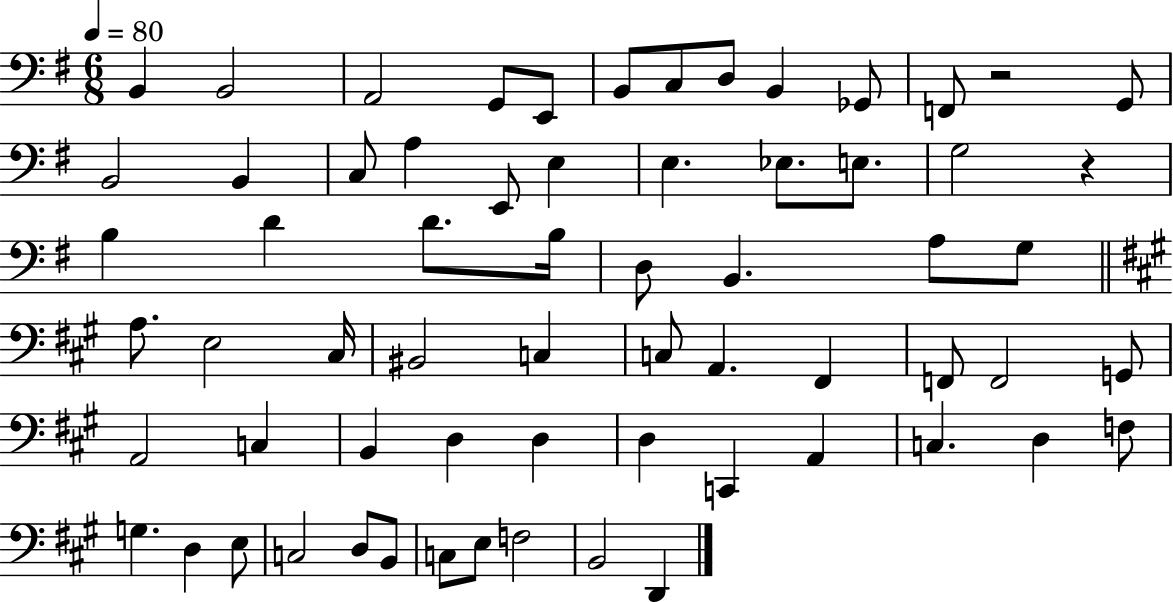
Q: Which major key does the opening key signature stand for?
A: G major